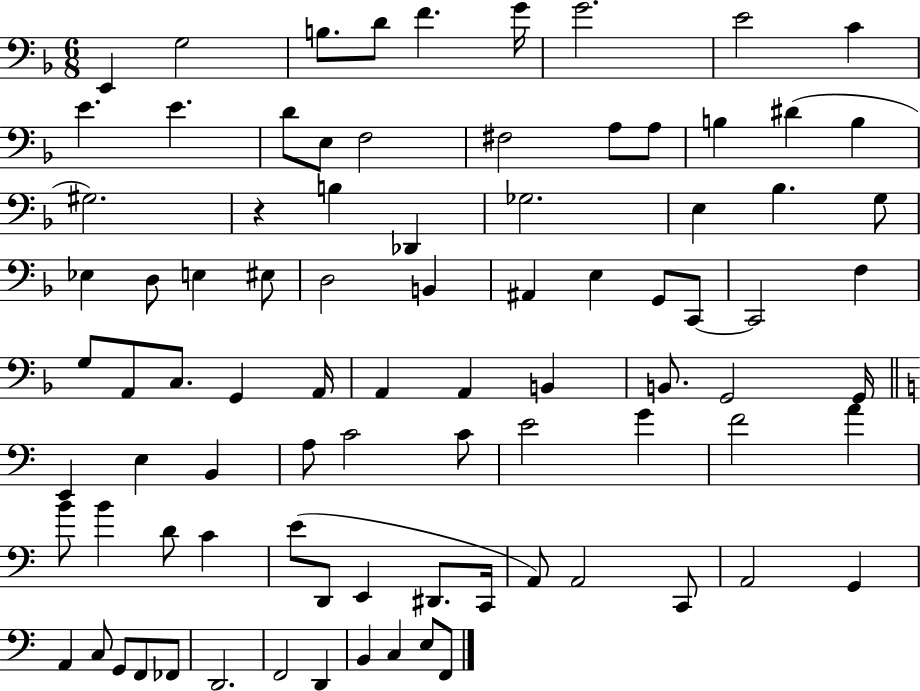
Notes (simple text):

E2/q G3/h B3/e. D4/e F4/q. G4/s G4/h. E4/h C4/q E4/q. E4/q. D4/e E3/e F3/h F#3/h A3/e A3/e B3/q D#4/q B3/q G#3/h. R/q B3/q Db2/q Gb3/h. E3/q Bb3/q. G3/e Eb3/q D3/e E3/q E#3/e D3/h B2/q A#2/q E3/q G2/e C2/e C2/h F3/q G3/e A2/e C3/e. G2/q A2/s A2/q A2/q B2/q B2/e. G2/h G2/s E2/q E3/q B2/q A3/e C4/h C4/e E4/h G4/q F4/h A4/q B4/e B4/q D4/e C4/q E4/e D2/e E2/q D#2/e. C2/s A2/e A2/h C2/e A2/h G2/q A2/q C3/e G2/e F2/e Fb2/e D2/h. F2/h D2/q B2/q C3/q E3/e F2/e